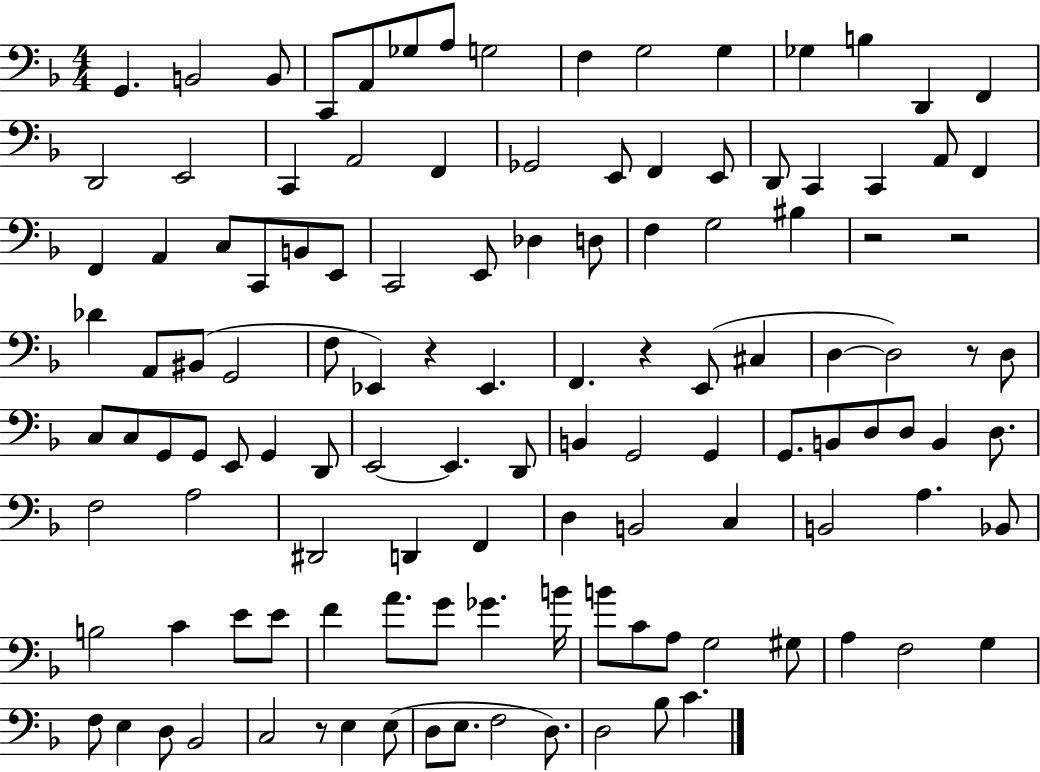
G2/q. B2/h B2/e C2/e A2/e Gb3/e A3/e G3/h F3/q G3/h G3/q Gb3/q B3/q D2/q F2/q D2/h E2/h C2/q A2/h F2/q Gb2/h E2/e F2/q E2/e D2/e C2/q C2/q A2/e F2/q F2/q A2/q C3/e C2/e B2/e E2/e C2/h E2/e Db3/q D3/e F3/q G3/h B#3/q R/h R/h Db4/q A2/e B#2/e G2/h F3/e Eb2/q R/q Eb2/q. F2/q. R/q E2/e C#3/q D3/q D3/h R/e D3/e C3/e C3/e G2/e G2/e E2/e G2/q D2/e E2/h E2/q. D2/e B2/q G2/h G2/q G2/e. B2/e D3/e D3/e B2/q D3/e. F3/h A3/h D#2/h D2/q F2/q D3/q B2/h C3/q B2/h A3/q. Bb2/e B3/h C4/q E4/e E4/e F4/q A4/e. G4/e Gb4/q. B4/s B4/e C4/e A3/e G3/h G#3/e A3/q F3/h G3/q F3/e E3/q D3/e Bb2/h C3/h R/e E3/q E3/e D3/e E3/e. F3/h D3/e. D3/h Bb3/e C4/q.